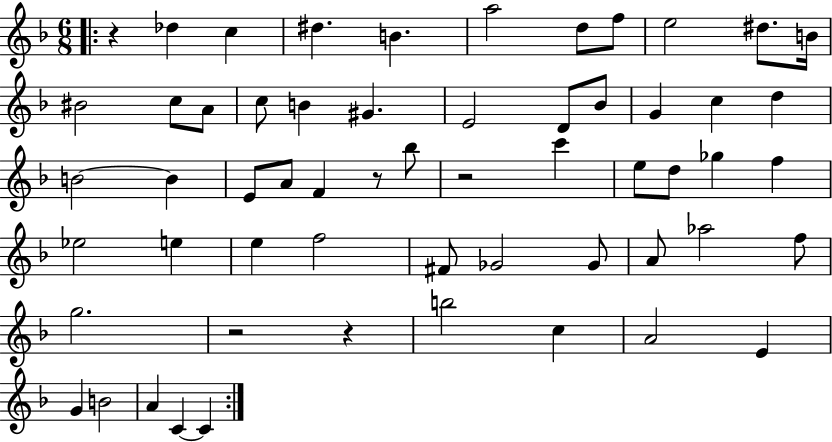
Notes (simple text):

R/q Db5/q C5/q D#5/q. B4/q. A5/h D5/e F5/e E5/h D#5/e. B4/s B#4/h C5/e A4/e C5/e B4/q G#4/q. E4/h D4/e Bb4/e G4/q C5/q D5/q B4/h B4/q E4/e A4/e F4/q R/e Bb5/e R/h C6/q E5/e D5/e Gb5/q F5/q Eb5/h E5/q E5/q F5/h F#4/e Gb4/h Gb4/e A4/e Ab5/h F5/e G5/h. R/h R/q B5/h C5/q A4/h E4/q G4/q B4/h A4/q C4/q C4/q